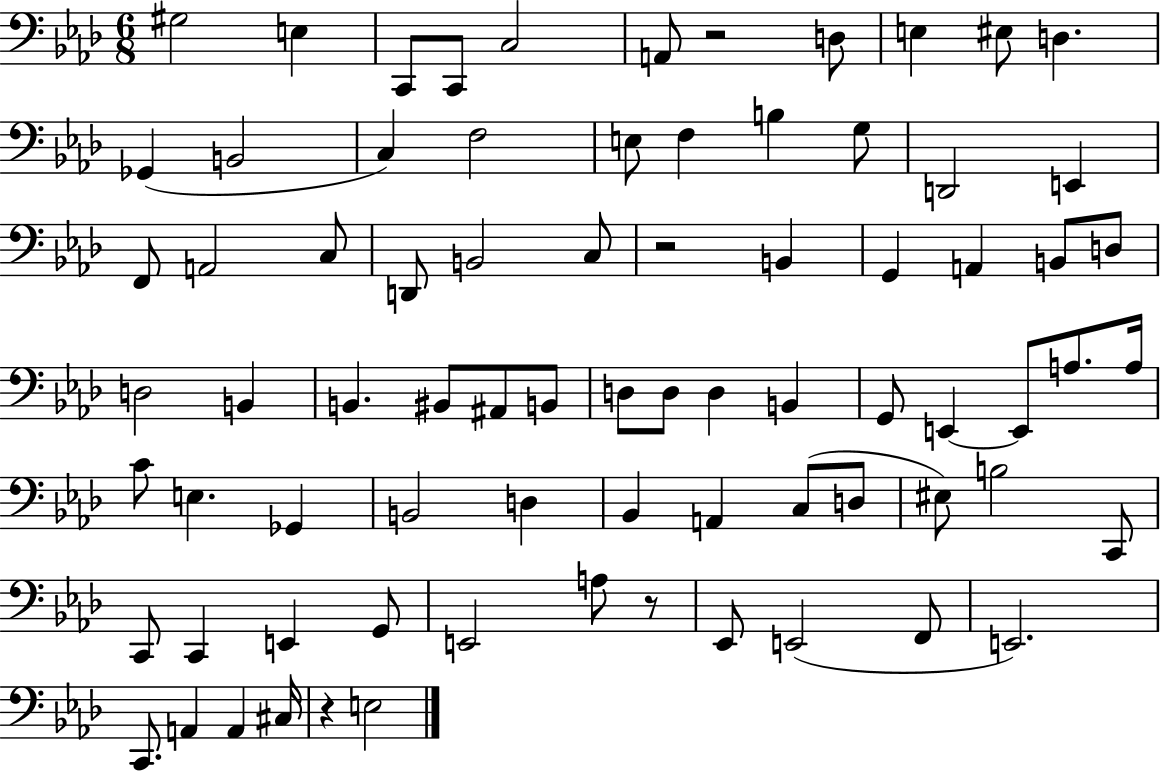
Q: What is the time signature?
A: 6/8